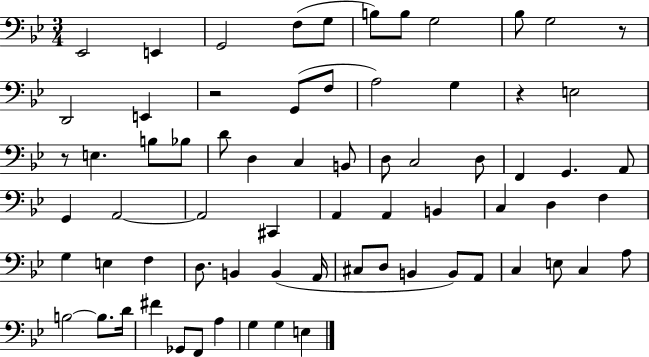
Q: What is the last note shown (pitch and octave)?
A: E3